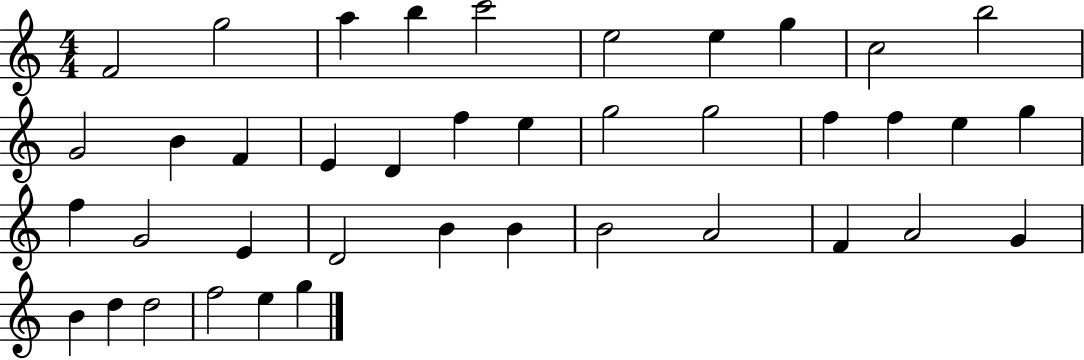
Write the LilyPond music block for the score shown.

{
  \clef treble
  \numericTimeSignature
  \time 4/4
  \key c \major
  f'2 g''2 | a''4 b''4 c'''2 | e''2 e''4 g''4 | c''2 b''2 | \break g'2 b'4 f'4 | e'4 d'4 f''4 e''4 | g''2 g''2 | f''4 f''4 e''4 g''4 | \break f''4 g'2 e'4 | d'2 b'4 b'4 | b'2 a'2 | f'4 a'2 g'4 | \break b'4 d''4 d''2 | f''2 e''4 g''4 | \bar "|."
}